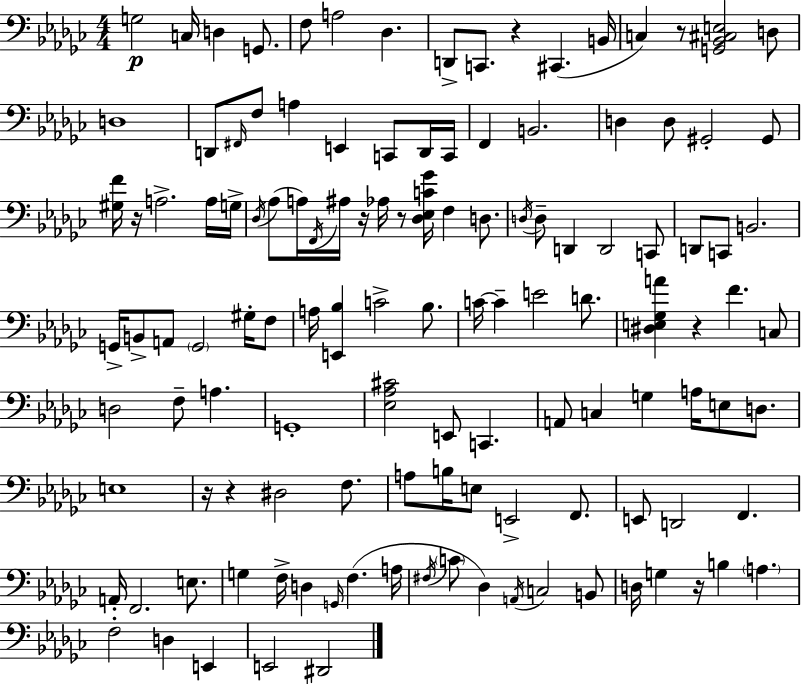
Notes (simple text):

G3/h C3/s D3/q G2/e. F3/e A3/h Db3/q. D2/e C2/e. R/q C#2/q. B2/s C3/q R/e [G2,Bb2,C#3,E3]/h D3/e D3/w D2/e {F#2/s} F3/e A3/q E2/q C2/e D2/s C2/s F2/q B2/h. D3/q D3/e G#2/h G#2/e [G#3,F4]/s R/s A3/h. A3/s G3/s {Db3/s} Ab3/e A3/s {F2/s} A#3/s R/s Ab3/s R/e [Db3,Eb3,C4,Gb4]/s F3/q D3/e. {D3/s} D3/e D2/q D2/h C2/e D2/e C2/e B2/h. G2/s B2/e A2/e G2/h G#3/s F3/e A3/s [E2,Bb3]/q C4/h Bb3/e. C4/s C4/q E4/h D4/e. [D#3,E3,Gb3,A4]/q R/q F4/q. C3/e D3/h F3/e A3/q. G2/w [Eb3,Ab3,C#4]/h E2/e C2/q. A2/e C3/q G3/q A3/s E3/e D3/e. E3/w R/s R/q D#3/h F3/e. A3/e B3/s E3/e E2/h F2/e. E2/e D2/h F2/q. A2/s F2/h. E3/e. G3/q F3/s D3/q {G2/s} F3/q. A3/s {F#3/s} C4/e Db3/q {A2/s} C3/h B2/e D3/s G3/q R/s B3/q A3/q. F3/h D3/q E2/q E2/h D#2/h